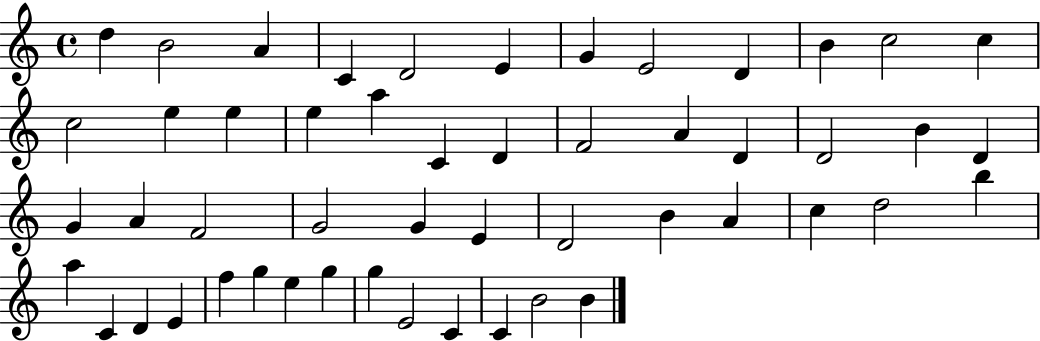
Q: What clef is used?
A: treble